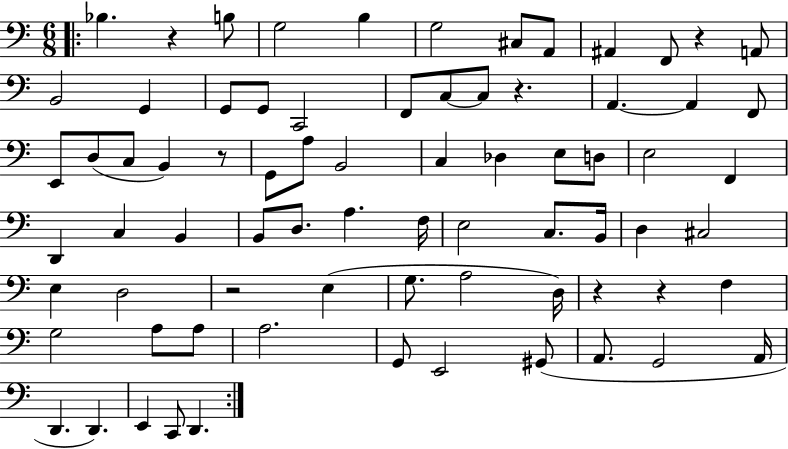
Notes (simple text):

Bb3/q. R/q B3/e G3/h B3/q G3/h C#3/e A2/e A#2/q F2/e R/q A2/e B2/h G2/q G2/e G2/e C2/h F2/e C3/e C3/e R/q. A2/q. A2/q F2/e E2/e D3/e C3/e B2/q R/e G2/e A3/e B2/h C3/q Db3/q E3/e D3/e E3/h F2/q D2/q C3/q B2/q B2/e D3/e. A3/q. F3/s E3/h C3/e. B2/s D3/q C#3/h E3/q D3/h R/h E3/q G3/e. A3/h D3/s R/q R/q F3/q G3/h A3/e A3/e A3/h. G2/e E2/h G#2/e A2/e. G2/h A2/s D2/q. D2/q. E2/q C2/e D2/q.